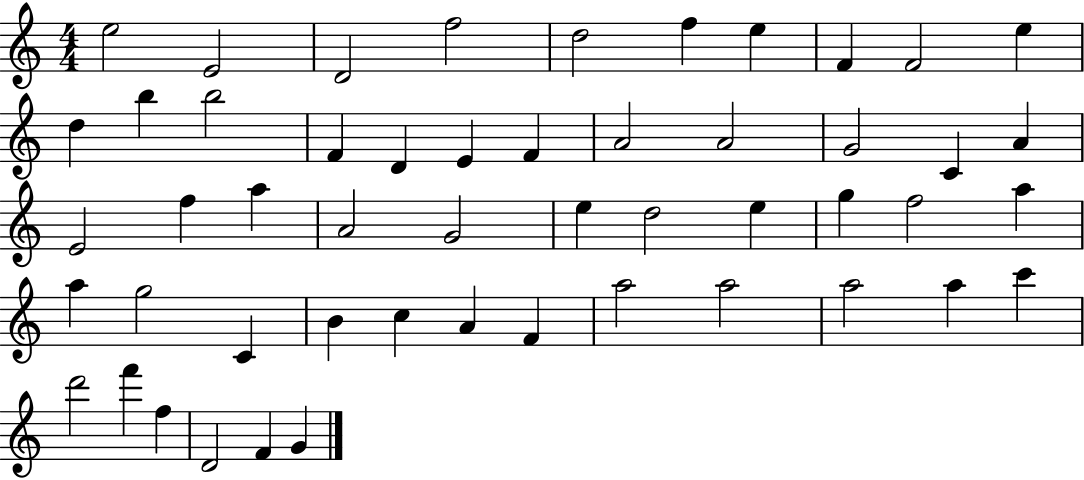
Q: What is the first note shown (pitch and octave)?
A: E5